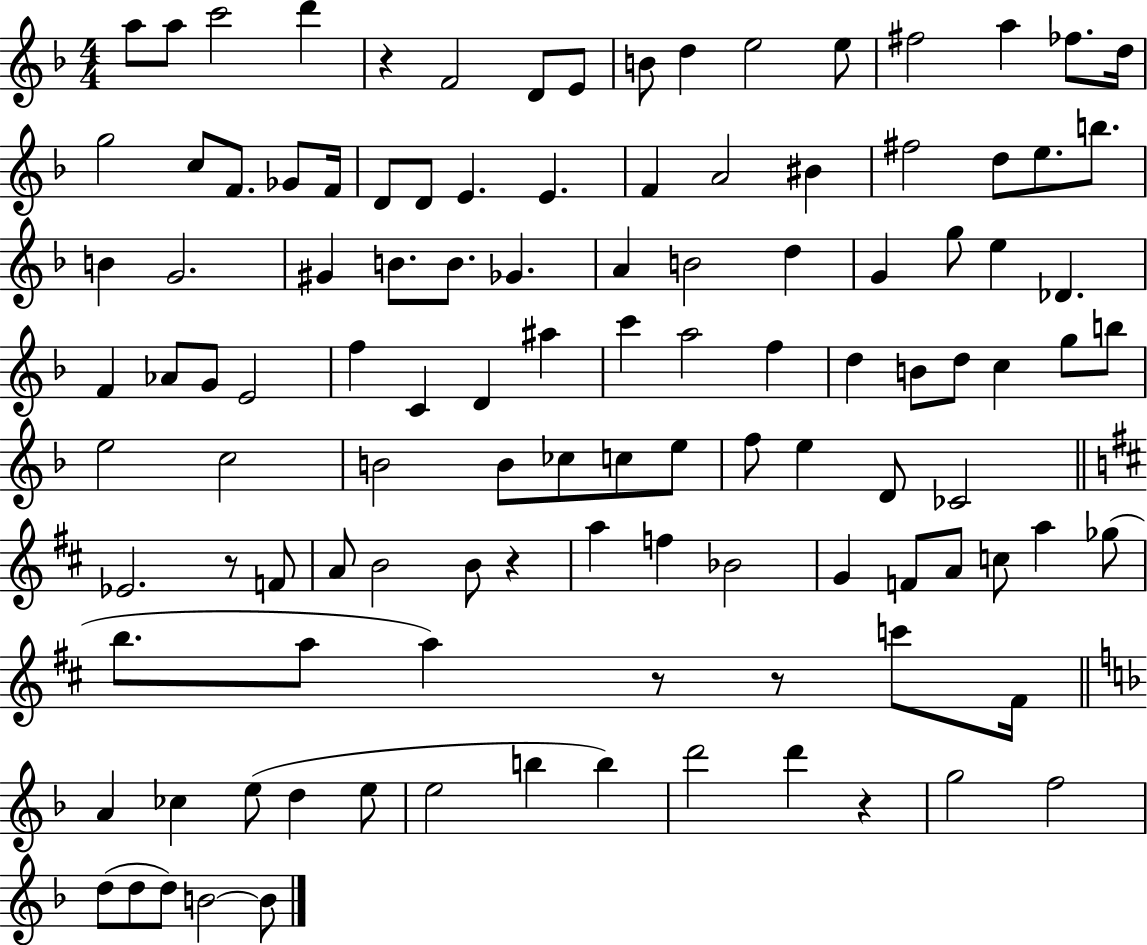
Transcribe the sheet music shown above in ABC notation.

X:1
T:
M:4/4
L:1/8
K:F
a a c'4 d'2 | z2 F4 D E | =B d2 e4 e | ^f4 a2 _f3/2 d/2 |
g4 c F3/2 _G F/2 | D D E3 E3 | F2 A4 ^B2 | ^f4 d e3/2 =b3/2 |
=B2 G6 | ^G2 =B3/2 =B3/2 _G3 | A2 =B4 d2 | G2 g e2 _D3 |
F2 _A G E4 | f2 C2 D2 ^a2 | c'2 a4 f2 | d2 =B d c2 g =b |
e4 c4 | =B4 =B _c =c e | f e2 D _C4 ||
K:Bm
_E6 z =F | A B4 B z2 | a2 =f2 _B4 | G2 =F A =c a2 (_g |
b3/2 a a2) z z =c' F/2 ||
K:Dm
A2 _c2 (e d2 e | e4 =b2 =b2) | d'4 d'2 z2 | g4 f4 |
(d d d) =B4- =B |]